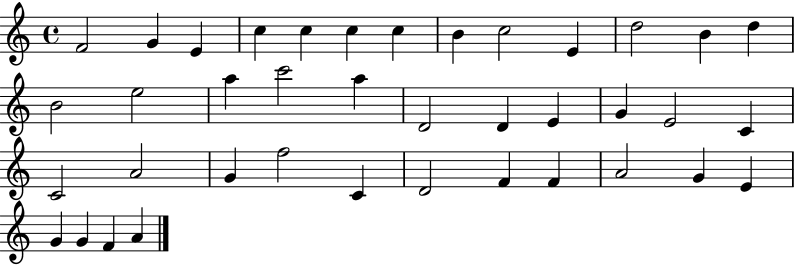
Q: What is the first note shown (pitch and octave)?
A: F4